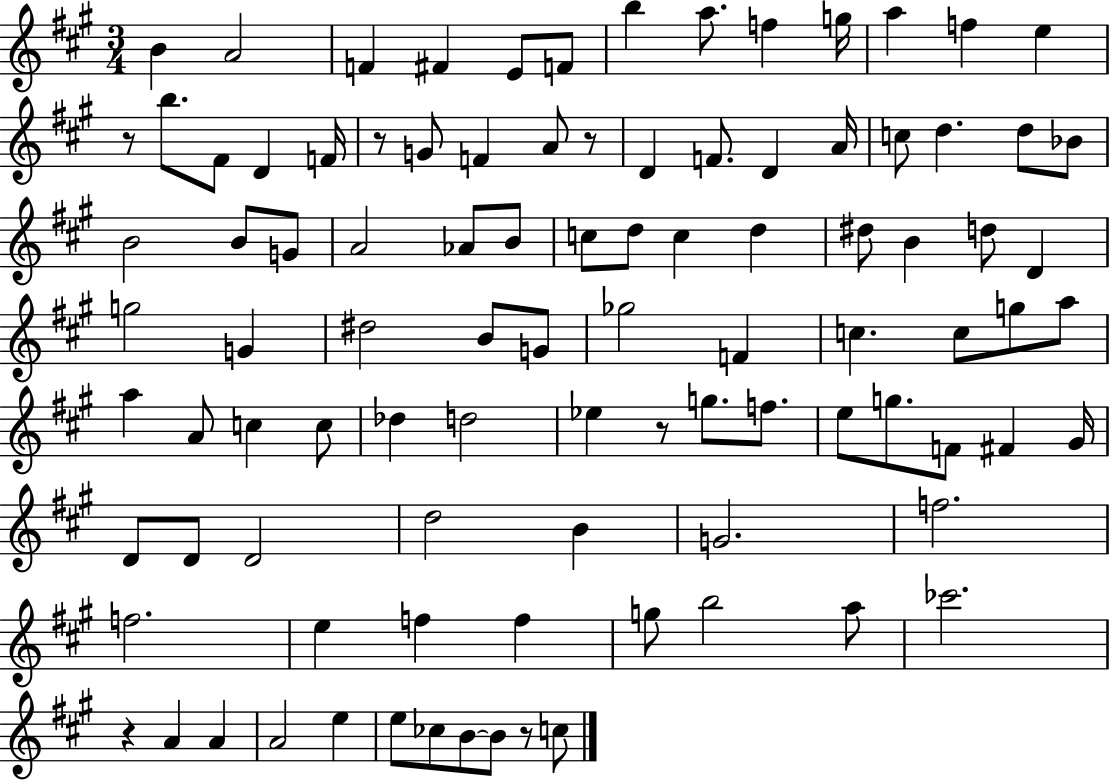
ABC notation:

X:1
T:
M:3/4
L:1/8
K:A
B2 A4 | =F2 ^F2 E =F | b2 a3/2 =f2 =g/2 | a2 =f2 e2 |
z b3/2 F D2 =F/2 | z =G =F2 A z | D2 =F3/2 D2 A/2 | =c d3 d _B |
B4 B =G | A4 _A B | =c d =c2 d2 | ^d B2 =d =D2 |
=g4 =G2 | ^d4 B =G | _g4 =F2 | =c3 =c =g a |
a2 A =c2 =c | _d2 =d4 | _e2 z =g3/2 =f3/2 | e =g3/2 =F ^F2 ^G/2 |
D D D4 | d4 B2 | =G6 | =f6 |
=f6 | e2 =f2 =f2 | =g b4 a | _c'6 |
z2 A2 A2 | A4 e2 | e _c B- B z =c |]